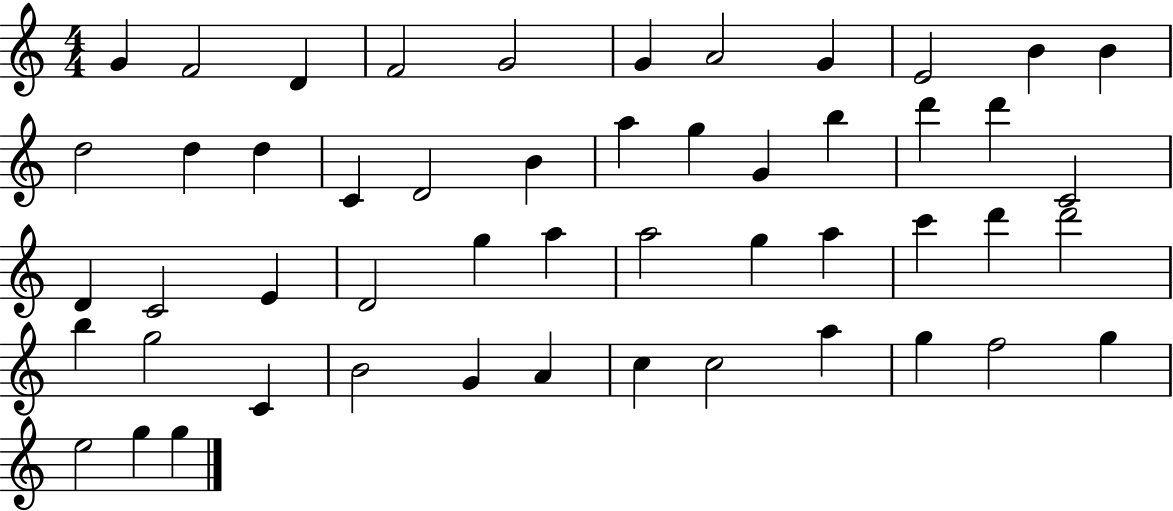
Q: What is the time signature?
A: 4/4